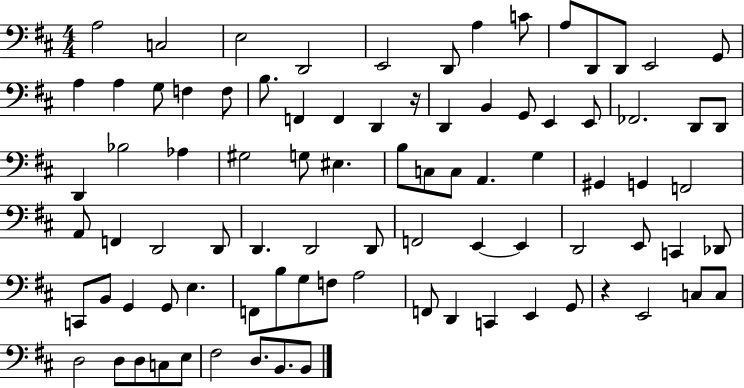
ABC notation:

X:1
T:
M:4/4
L:1/8
K:D clef=bass
A,4 =C,4 | E,4 D,,4 | E,,4 D,, A,2 =C | A, D,, D,, E,,4 G,, |
A,2 A,2 G, =F,2 =F, | B,3/2 =F,,2 =F,,2 D,,2 z/2 | D,,2 B,,2 G,, E,,2 E,, | _F,,6 D,, D,, |
D,,2 _B,4 _A,2 | ^G,4 =G, ^E,3 | B, =C, =C, A,,3 G,2 | ^G,,2 =G,,2 =F,,4 |
A,, =F,,2 D,,4 D,, | D,,3 D,,4 D,, | =F,,4 E,,2- E,,2 | D,,4 E,, =C,,2 _D,, |
=C,, B,, G,,2 G,, E,3 | =F,, B, G, =F, A,4 | =F,, D,,2 =C,,2 E,,2 G,, | z2 E,,4 =C, =C, |
D,4 D, D, =C, E, | F,4 D,3/2 B,,3/2 B,, |]